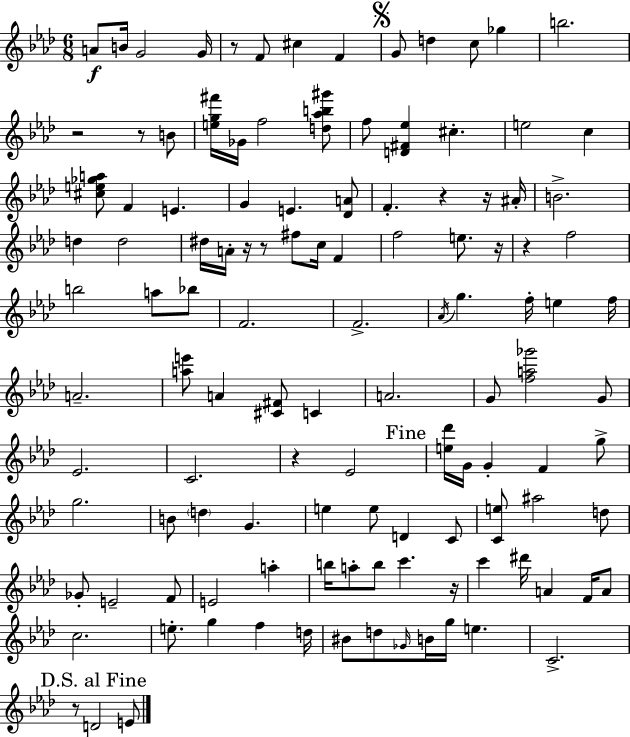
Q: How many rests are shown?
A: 12